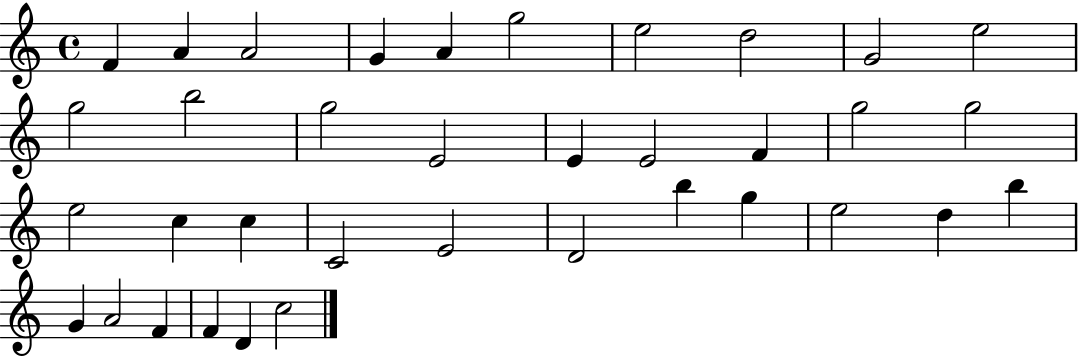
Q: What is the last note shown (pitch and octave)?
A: C5